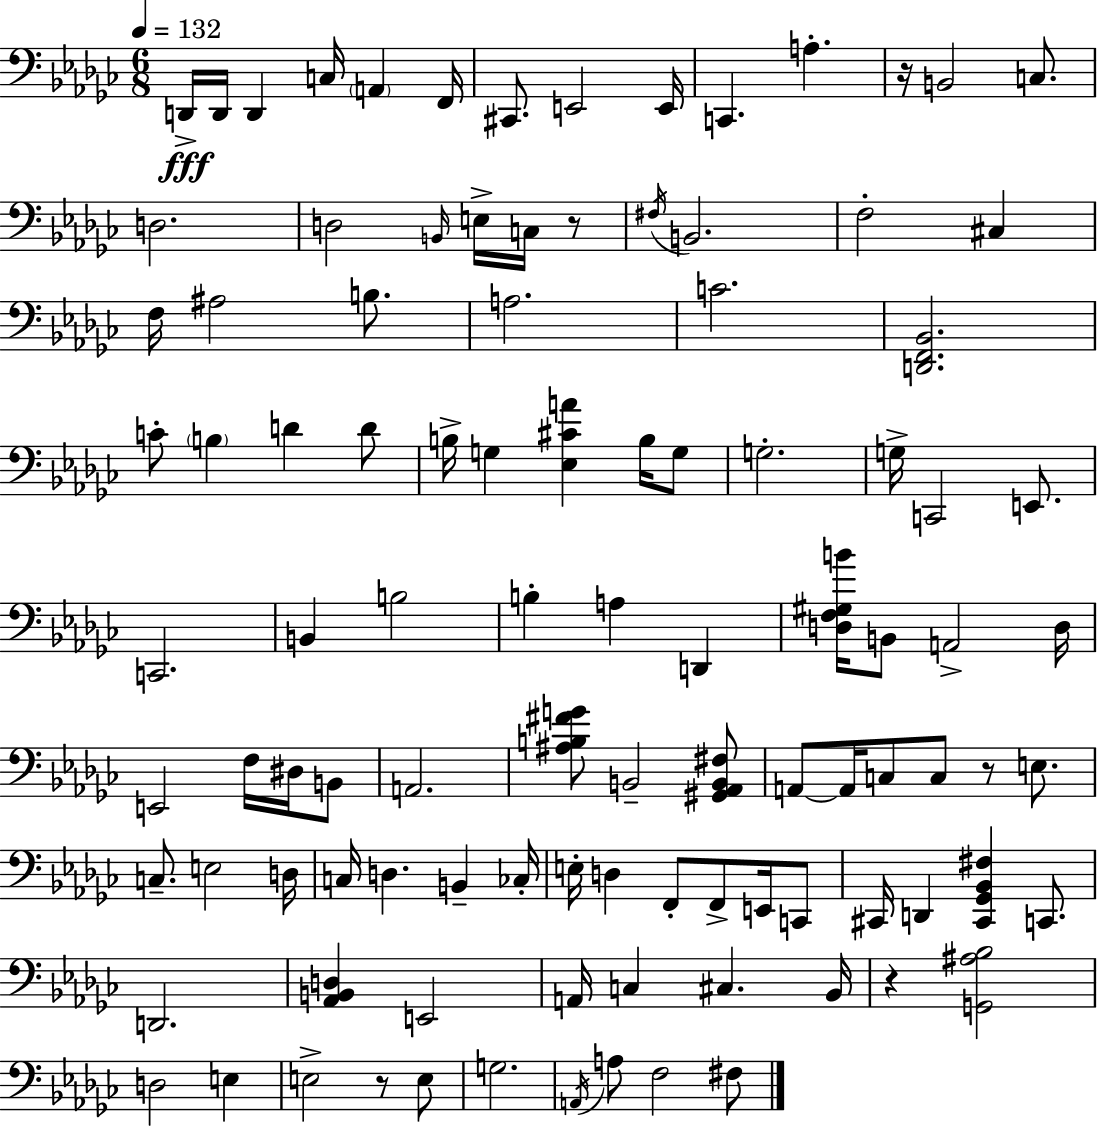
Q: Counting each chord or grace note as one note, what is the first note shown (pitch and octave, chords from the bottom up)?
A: D2